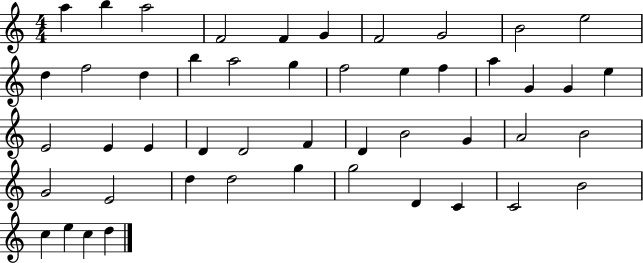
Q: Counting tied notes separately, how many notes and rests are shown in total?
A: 48